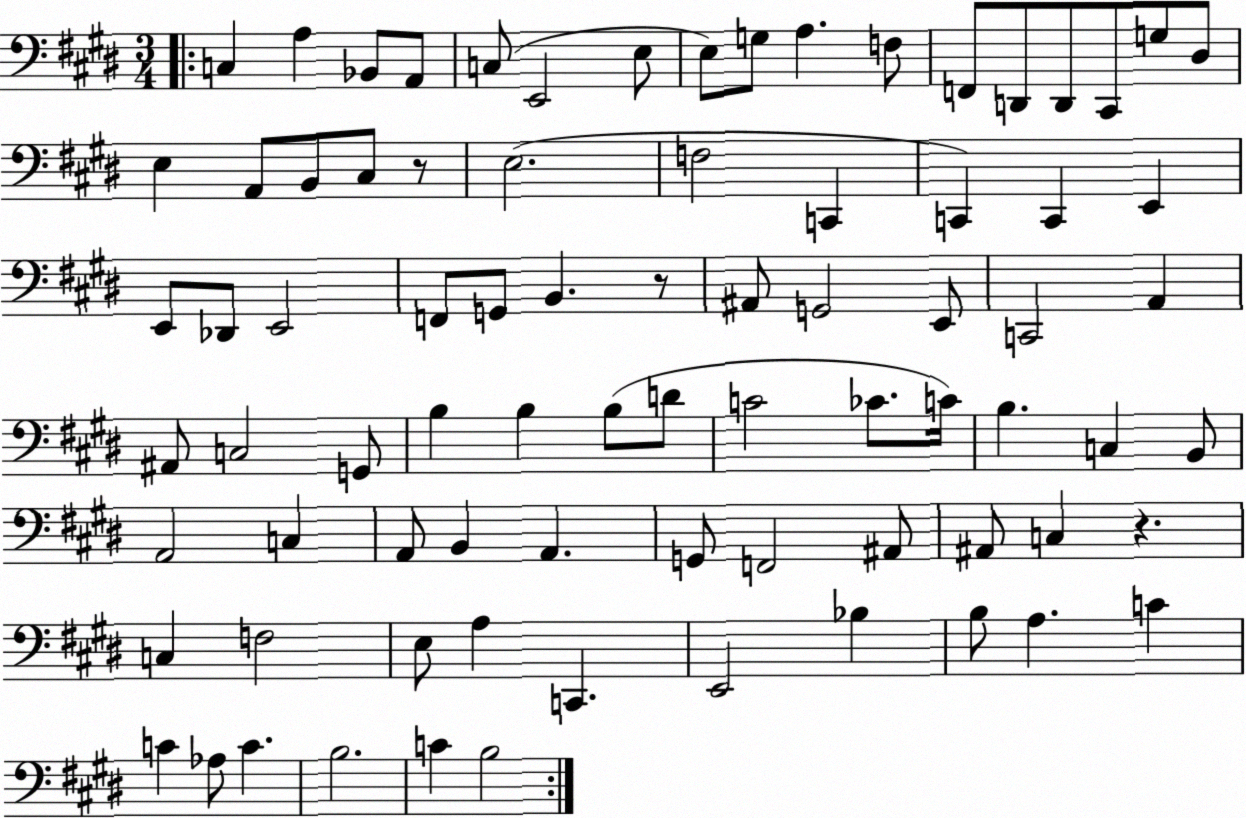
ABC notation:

X:1
T:
M:3/4
L:1/8
K:E clef=bass
|: =C,2 A,2 _B,, A,, | (=C, E,,4 E, | E,) =G, A,3 =F, | =F,, =D,, =D,, C,, =G, ^D, |
E,2 A,, B,, C, z | (E,6 | =F,4 =C,,2 | =C,,2) =C,,2 E,,2 |
E,, _D,, E,,4 | =F,, =G,, B,,3 z | ^A,, =G,,4 E,, | =C,,4 A,,2 |
^A,, =C,4 =G,, | B,2 B,2 (B, =D | =C4 _C3/2 =C/2) | B,3 =C,2 B,, |
A,,4 =C,2 | A,, B,,2 A,,3 | =G,, =F,,4 ^A,, | ^A,, =C,2 z3 |
=C,2 =F,4 | E, A,2 =C,,3 | E,,4 _B,2 | B, A,3 =C2 |
=C2 _A, =C3 | B,6 | =C2 B,4 :|